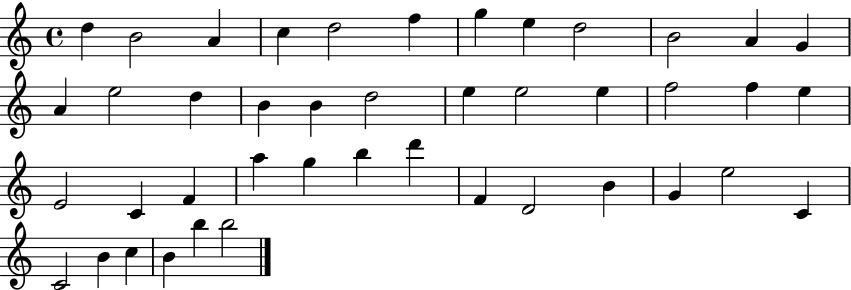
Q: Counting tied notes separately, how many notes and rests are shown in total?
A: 43